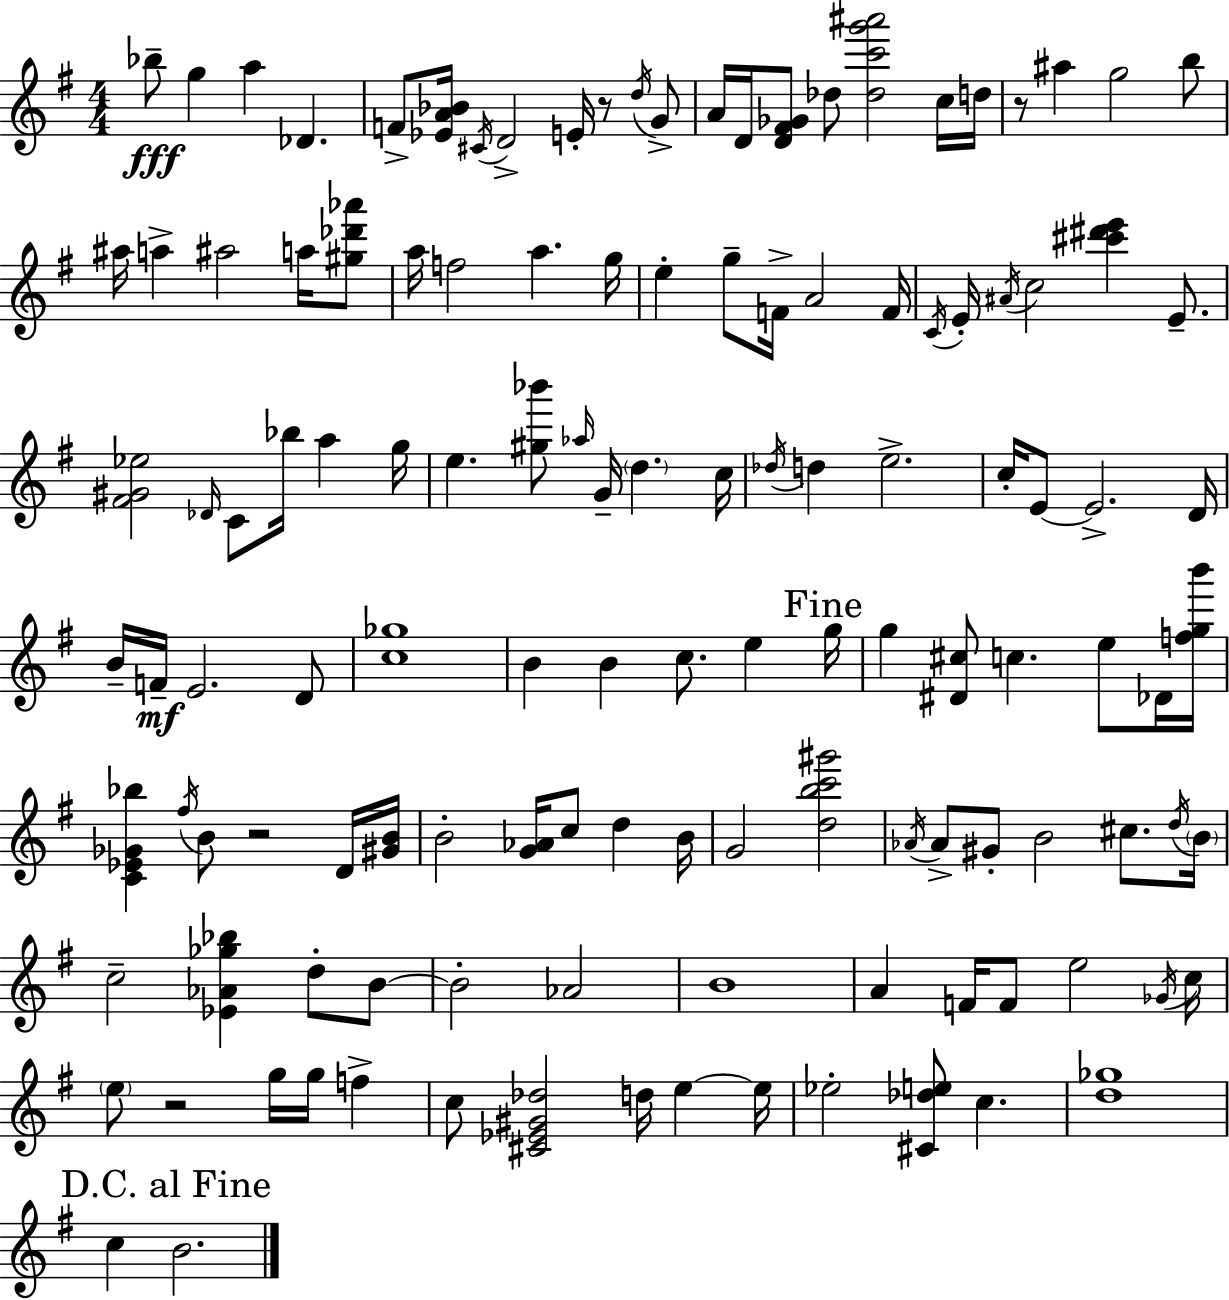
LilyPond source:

{
  \clef treble
  \numericTimeSignature
  \time 4/4
  \key g \major
  bes''8--\fff g''4 a''4 des'4. | f'8-> <ees' a' bes'>16 \acciaccatura { cis'16 } d'2-> e'16-. r8 \acciaccatura { d''16 } g'8-> | a'16 d'16 <d' fis' ges'>8 des''8 <des'' c''' g''' ais'''>2 c''16 d''16 | r8 ais''4 g''2 b''8 | \break ais''16 a''4-> ais''2 a''16 <gis'' des''' aes'''>8 | a''16 f''2 a''4. g''16 | e''4-. g''8-- f'16-> a'2 f'16 | \acciaccatura { c'16 } e'16-. \acciaccatura { ais'16 } c''2 <cis''' dis''' e'''>4 e'8.-- | \break <fis' gis' ees''>2 \grace { des'16 } c'8 bes''16 a''4 g''16 | e''4. <gis'' bes'''>8 \grace { aes''16 } g'16-- \parenthesize d''4. c''16 | \acciaccatura { des''16 } d''4 e''2.-> | c''16-. e'8~ e'2.-> d'16 | \break b'16-- f'16--\mf e'2. d'8 | <c'' ges''>1 | b'4 b'4 c''8. e''4 g''16 | \once \override Score.RehearsalMark.break-visibility = #begin-of-line-invisible \once \override Score.RehearsalMark.self-alignment-X = #RIGHT \mark "Fine" g''4 <dis' cis''>8 c''4. e''8 des'16 <f'' g'' b'''>16 | \break <c' ees' ges' bes''>4 \acciaccatura { fis''16 } b'8 r2 d'16 <gis' b'>16 | b'2-. <g' aes'>16 c''8 d''4 b'16 | g'2 <d'' b'' c''' gis'''>2 | \acciaccatura { aes'16 } aes'8-> gis'8-. b'2 cis''8. \acciaccatura { d''16 } \parenthesize b'16 | \break c''2-- <ees' aes' ges'' bes''>4 d''8-. b'8~ | b'2-. aes'2 | b'1 | a'4 f'16 f'8 e''2 \acciaccatura { ges'16 } c''16 | \break \parenthesize e''8 r2 g''16 g''16 f''4-> | c''8 <cis' ees' gis' des''>2 d''16 e''4~ e''16 | ees''2-. <cis' des'' e''>8 c''4. | <d'' ges''>1 | \break c''4 b'2. | \once \override Score.RehearsalMark.break-visibility = #begin-of-line-invisible \once \override Score.RehearsalMark.self-alignment-X = #RIGHT \mark "D.C. al Fine" \bar "|."
}